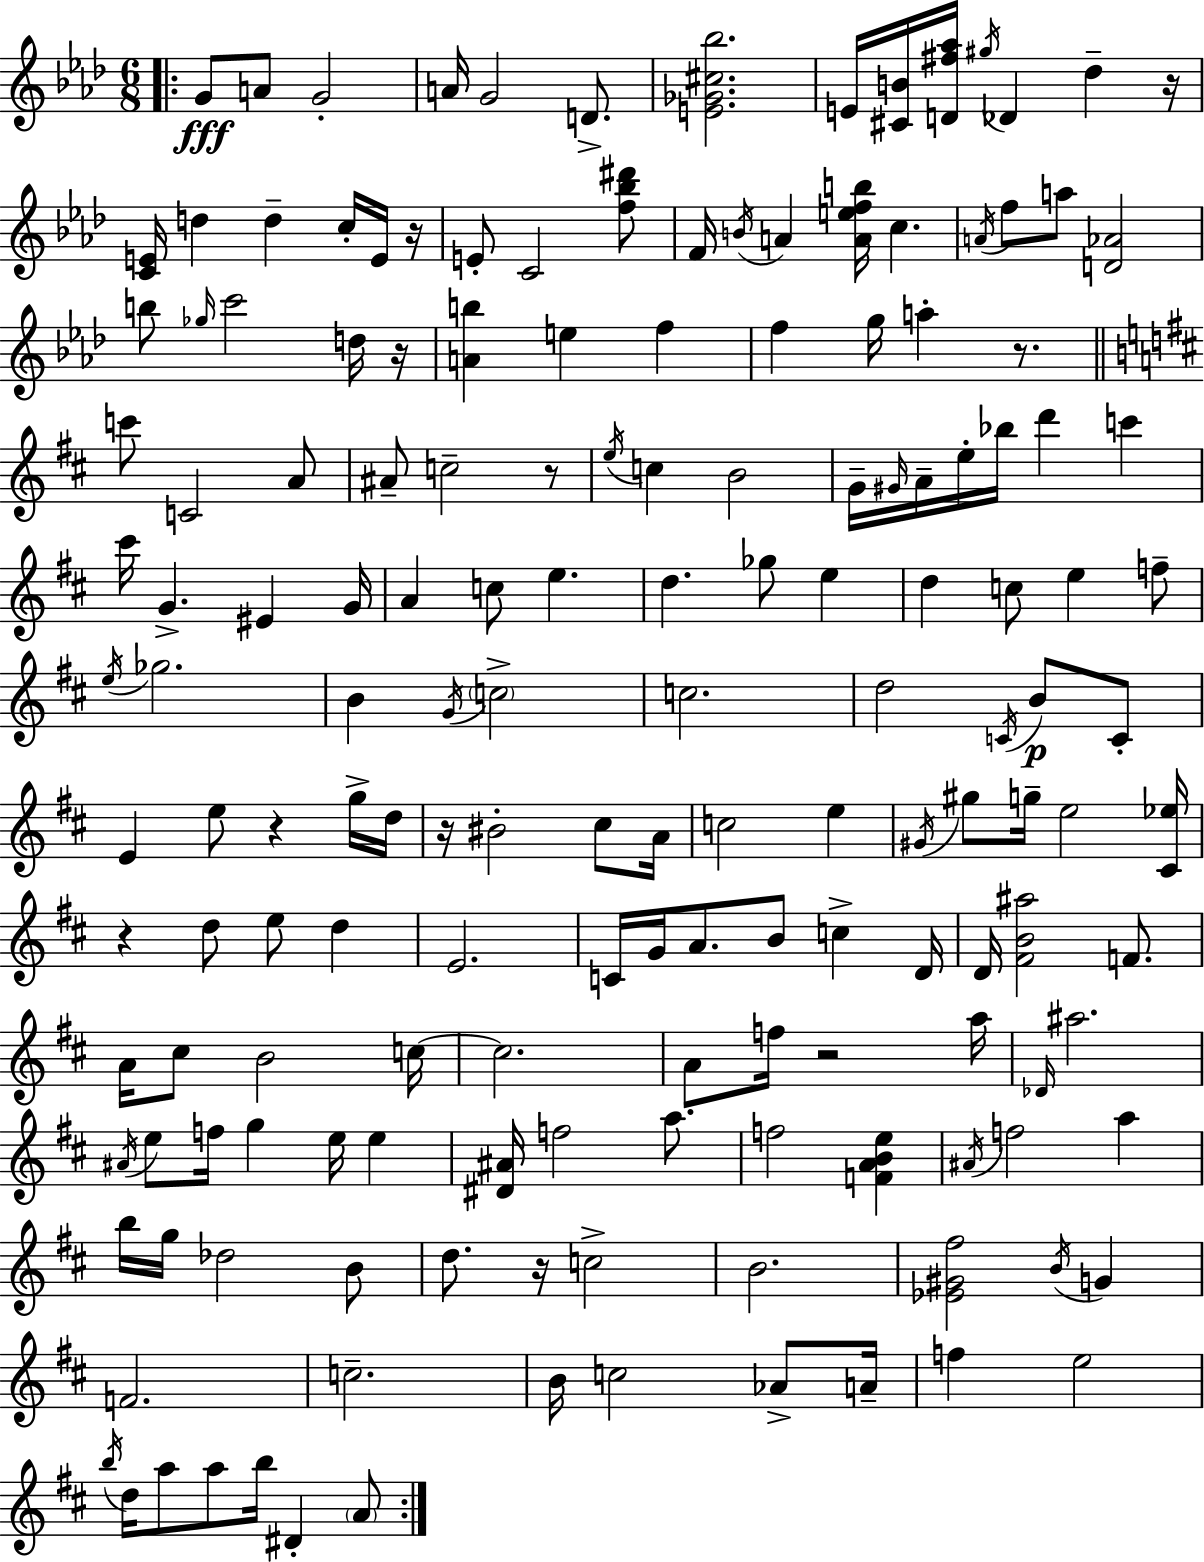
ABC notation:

X:1
T:
M:6/8
L:1/8
K:Fm
|: !fff!G =A .G4 | =A/2 G4 !accent!=D3/2 | [=E_G^cb]6 | =E/2 [^C=B]/2 [=D^fa]/2 {/^g/2} _D2 !tenuto!_d2 z/2 |
[C=E]/2 =d2 !tenuto!=d2 .c/2 =E/2 z/2 | .=E C4 [fb^d'] | F/2 {/=B/2} =A2 [=A=ef=b]/2 c3 | {/=A/2} f =a [=D_A]4 |
=b {_g/2} c'4 =d/2 z/2 | [=A=b]2 =e2 f2 | f2 g/2 .=a2 z3/2 ||
K:D
=c' =C4 A | !tenuto!^A !tenuto!=c4 z | {/e/2} =c2 B4 | !tenuto!G/2 {^G/2} !tenuto!A/2 .e/2 _b/2 d'2 =c'2 |
c'/2 !accent!G3 ^E2 G/2 | A2 =c e3 | d3 _g e2 | d2 =c e2 !tenuto!=f |
{/e/2} _g6 | B2 {/G/2} !accent!=c4 | =c6 | d4 {/=C/2} !p!B .=C |
E2 e z2 !accent!g/2 d/2 | z/2 .^B4 c A/2 | =c4 e2 | {/^G/2} ^g !tenuto!=g/2 e4 [C_e]/2 |
z2 d e d2 | E6 | =C/2 G/2 A3/2 B !accent!=c2 D/2 | D/2 [FB^a]4 =F3/2 |
A/2 c B4 =c/2- | =c6 | A =f/2 z4 a/2 | {_D/2} ^a6 |
{/^A/2} e =f/2 g2 e/2 e2 | [^D^A]/2 =f4 =a3/2 | =f4 [=FABe]2 | {/^A/2} =f4 =a2 |
b/2 g/2 _d4 B | d3/2 z/2 !accent!=c4 | B6 | [_E^Gf]4 {/B/2} =G2 |
=F6 | !tenuto!=c6 | B/2 =c4 !accent!_A !tenuto!=A/2 | =f2 e4 |
{/b/2} d/2 a a b/2 .^D2 A :|